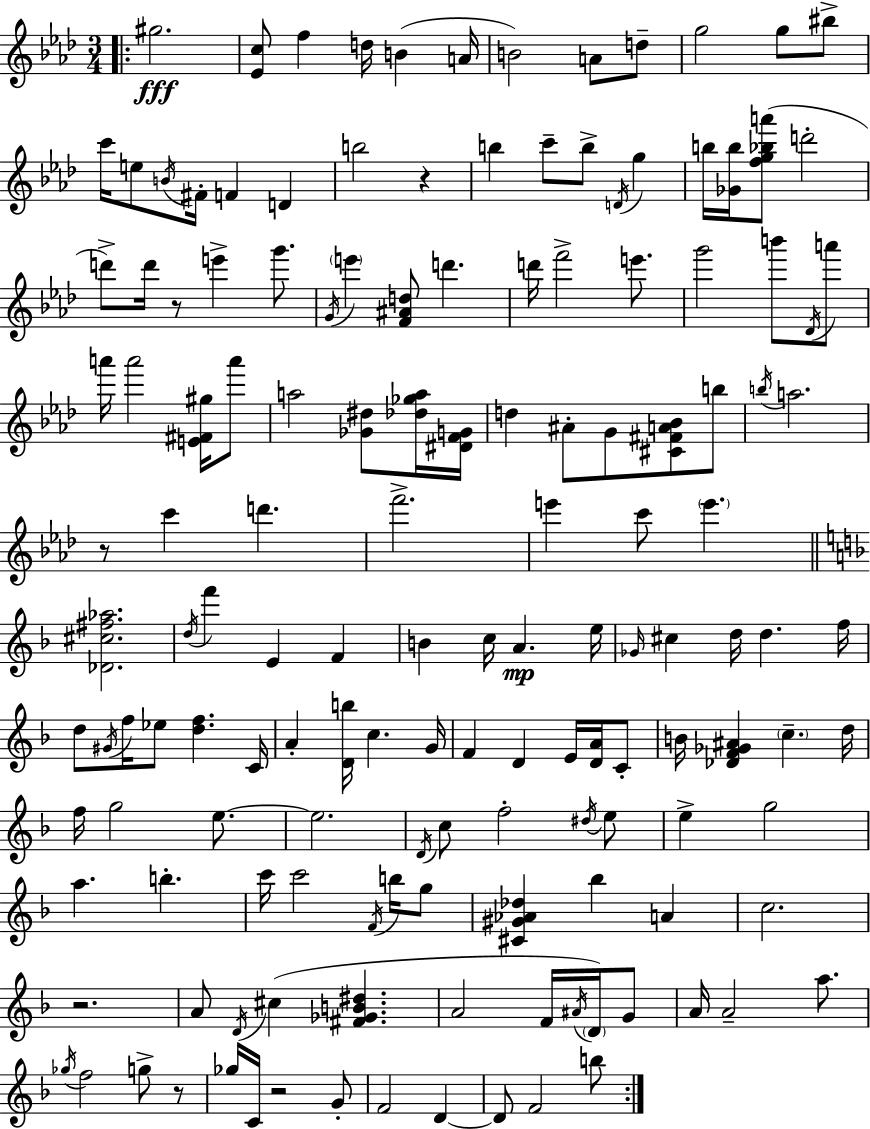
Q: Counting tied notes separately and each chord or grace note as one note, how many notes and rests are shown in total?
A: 148